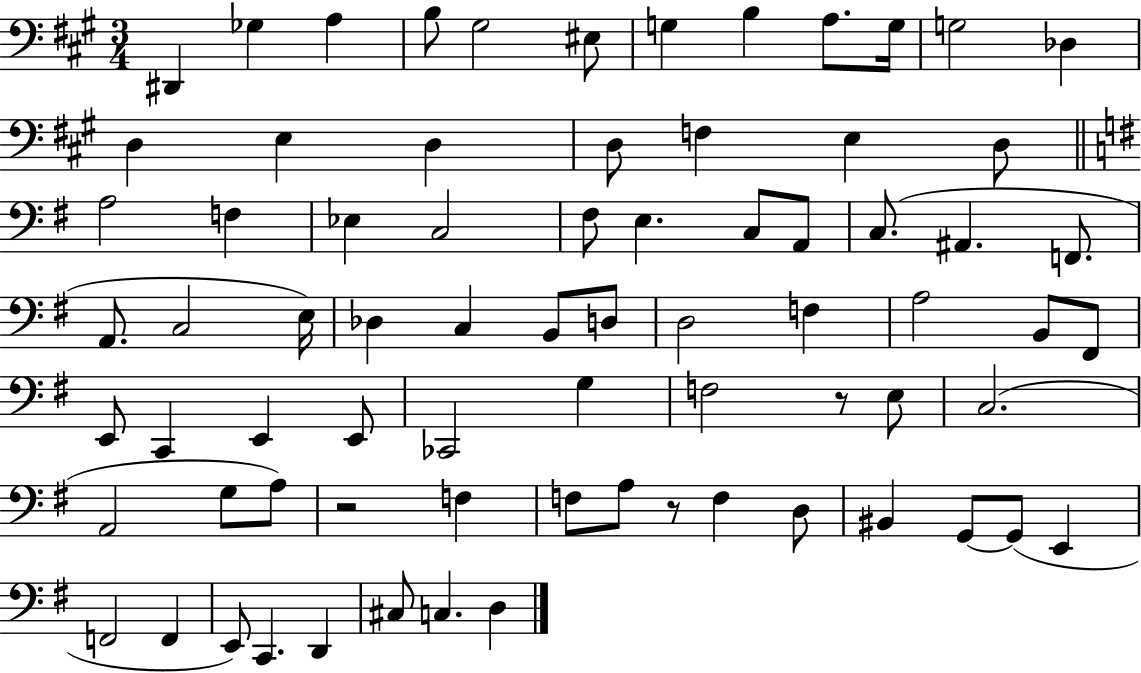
X:1
T:
M:3/4
L:1/8
K:A clef=bass
^D,,2 _G,2 A,2 | B, G,4 ^E, | =G,2 B,2 A,3/2 =G,/2 | =G,4 _D,2 |
D,2 E,2 D,2 | D, =F,2 E,2 D, ||
K:G clef=bass
A,4 =F,2 | _E,2 C,4 | F, E,3 C, A,, | (C,3/2 ^A,,3 =F,,3/2 |
A,,3/2 C,4 E,/2) | _D,2 C,2 B,, =D, | D,4 =F,2 | A,4 B,, F,, |
E,, C,,2 E,,2 E,, | _C,,4 G,2 | =F,4 z E, | (C,6 |
A,,4 G, A,) | z4 =F,2 | =F, A, z =F,2 D, | ^B,,2 G,,- (G,, E,,2 |
=F,,4 =F,,2 | E,,) C,,3 D,,2 | ^C, =C,3 D,2 |]